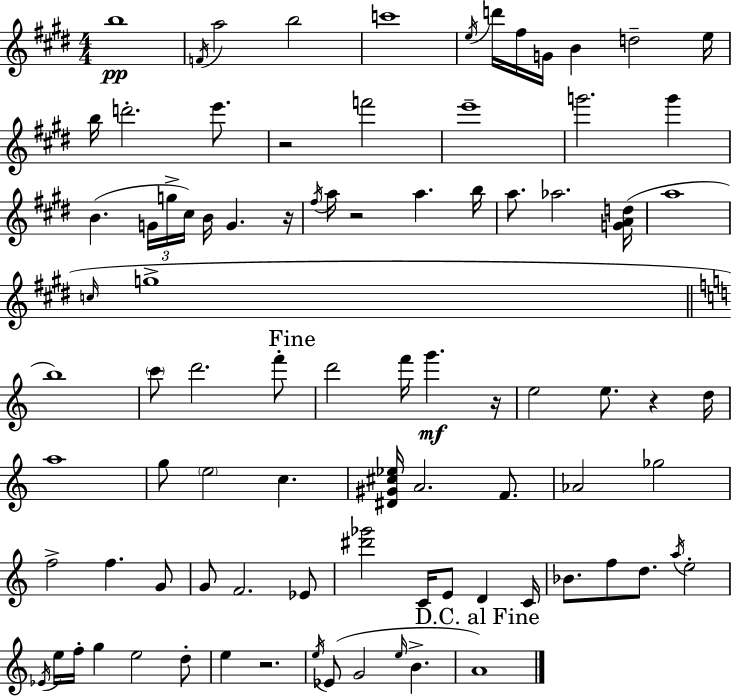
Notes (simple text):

B5/w {F4/s} A5/h B5/h C6/w {E5/s} D6/s F#5/s G4/s B4/q D5/h E5/s B5/s D6/h. E6/e. R/h F6/h E6/w G6/h. G6/q B4/q. 3(G4/s G5/s C#5/s) B4/s G4/q. R/s {F#5/s} A5/s R/h A5/q. B5/s A5/e. Ab5/h. [G4,A4,D5]/s A5/w {C5/s} G5/w B5/w C6/e D6/h. F6/e D6/h F6/s G6/q. R/s E5/h E5/e. R/q D5/s A5/w G5/e E5/h C5/q. [D#4,G#4,C#5,Eb5]/s A4/h. F4/e. Ab4/h Gb5/h F5/h F5/q. G4/e G4/e F4/h. Eb4/e [D#6,Gb6]/h C4/s E4/e D4/q C4/s Bb4/e. F5/e D5/e. {A5/s} E5/h {Eb4/s} E5/s F5/s G5/q E5/h D5/e E5/q R/h. {E5/s} Eb4/e G4/h {E5/s} B4/q. A4/w